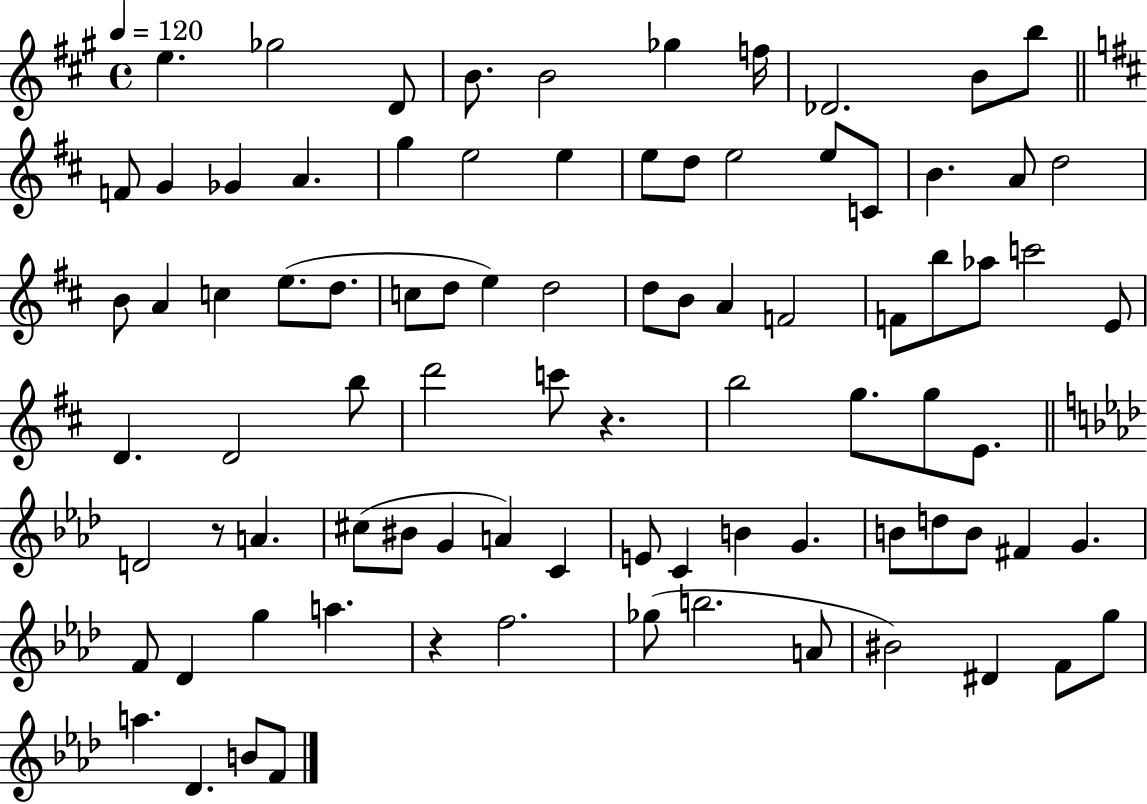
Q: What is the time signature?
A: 4/4